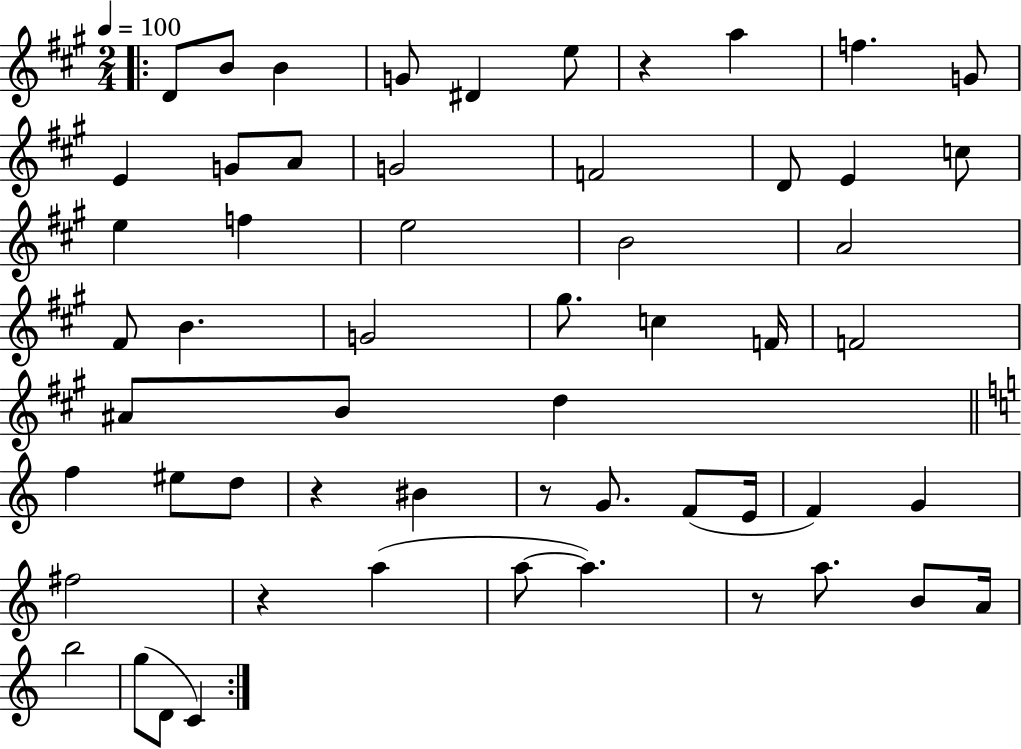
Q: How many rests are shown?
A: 5